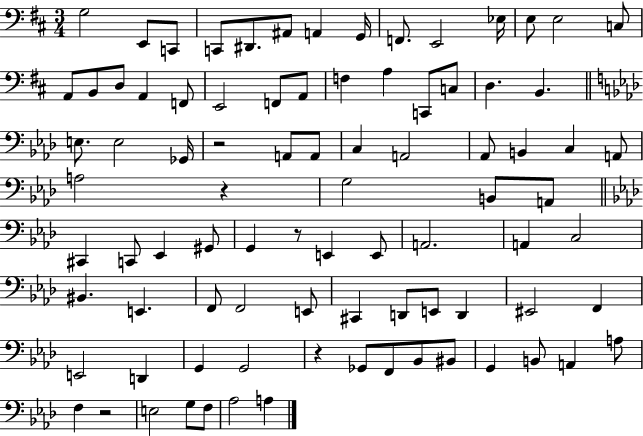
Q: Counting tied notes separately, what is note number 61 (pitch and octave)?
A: E2